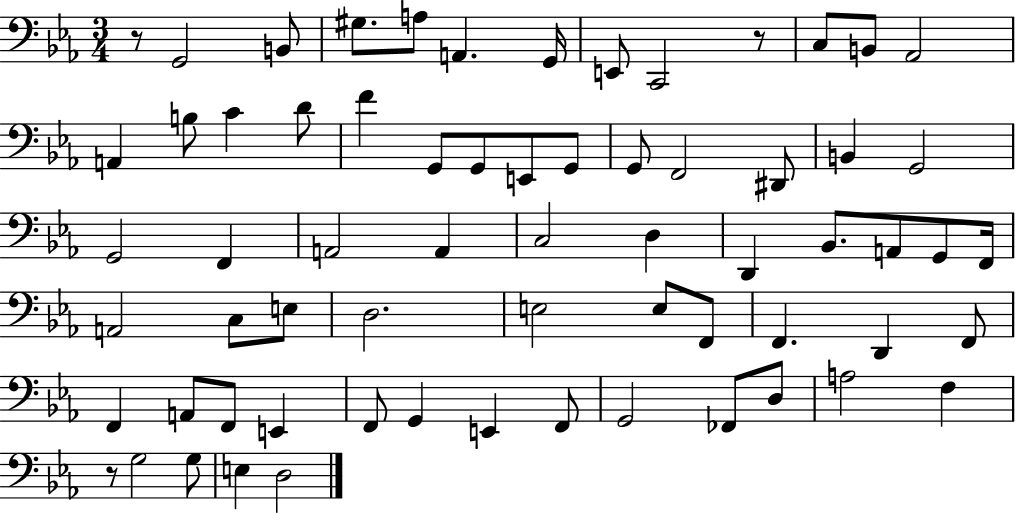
R/e G2/h B2/e G#3/e. A3/e A2/q. G2/s E2/e C2/h R/e C3/e B2/e Ab2/h A2/q B3/e C4/q D4/e F4/q G2/e G2/e E2/e G2/e G2/e F2/h D#2/e B2/q G2/h G2/h F2/q A2/h A2/q C3/h D3/q D2/q Bb2/e. A2/e G2/e F2/s A2/h C3/e E3/e D3/h. E3/h E3/e F2/e F2/q. D2/q F2/e F2/q A2/e F2/e E2/q F2/e G2/q E2/q F2/e G2/h Fb2/e D3/e A3/h F3/q R/e G3/h G3/e E3/q D3/h